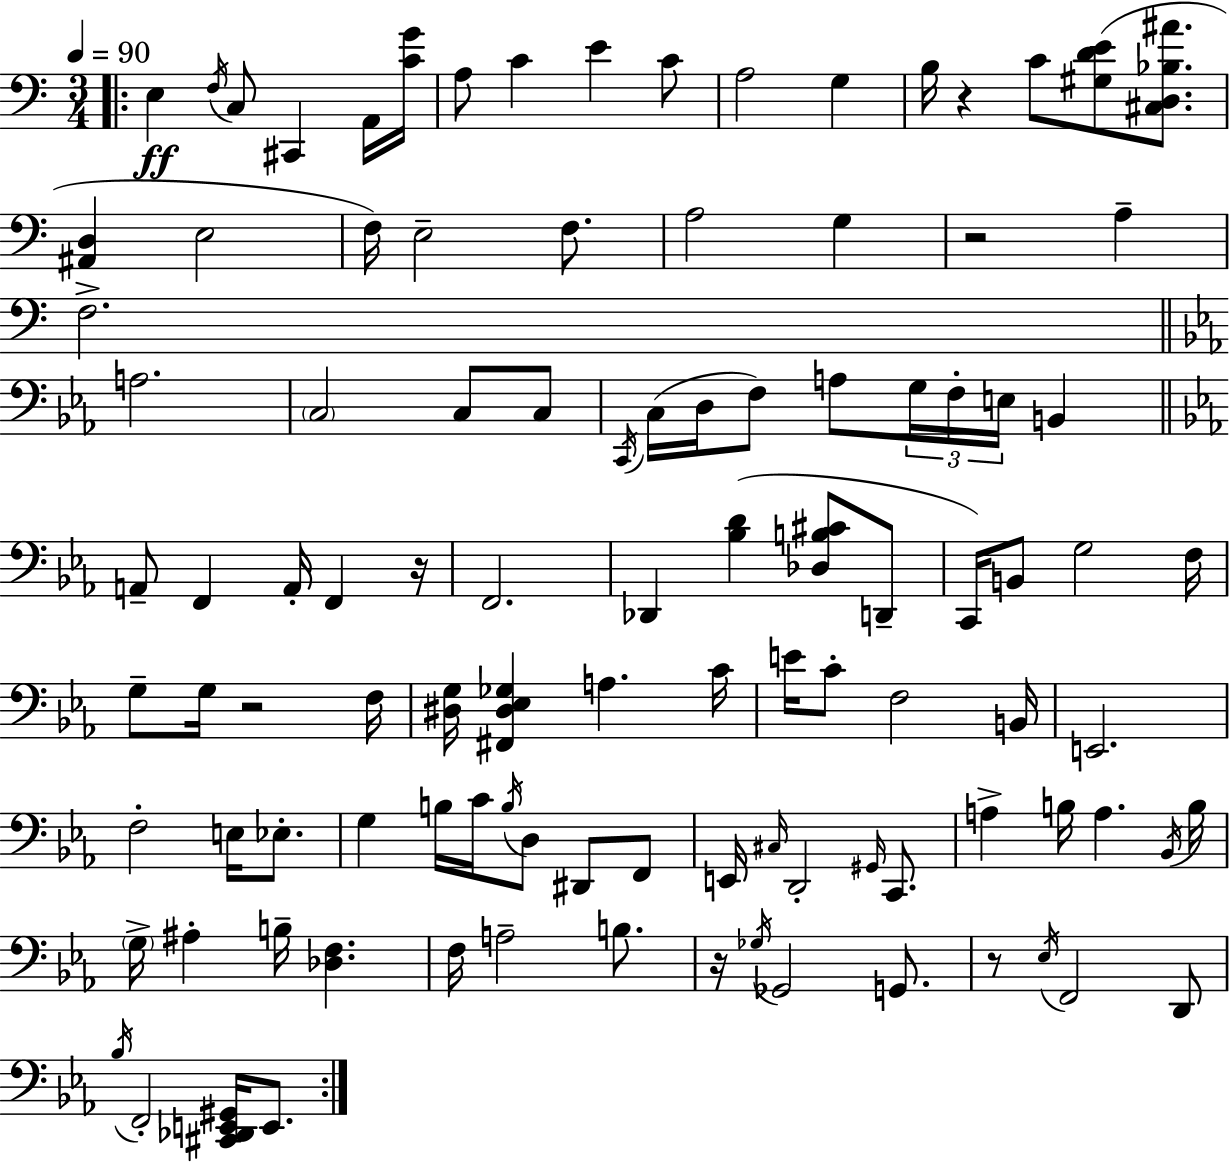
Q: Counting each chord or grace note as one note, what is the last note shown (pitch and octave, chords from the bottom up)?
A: E2